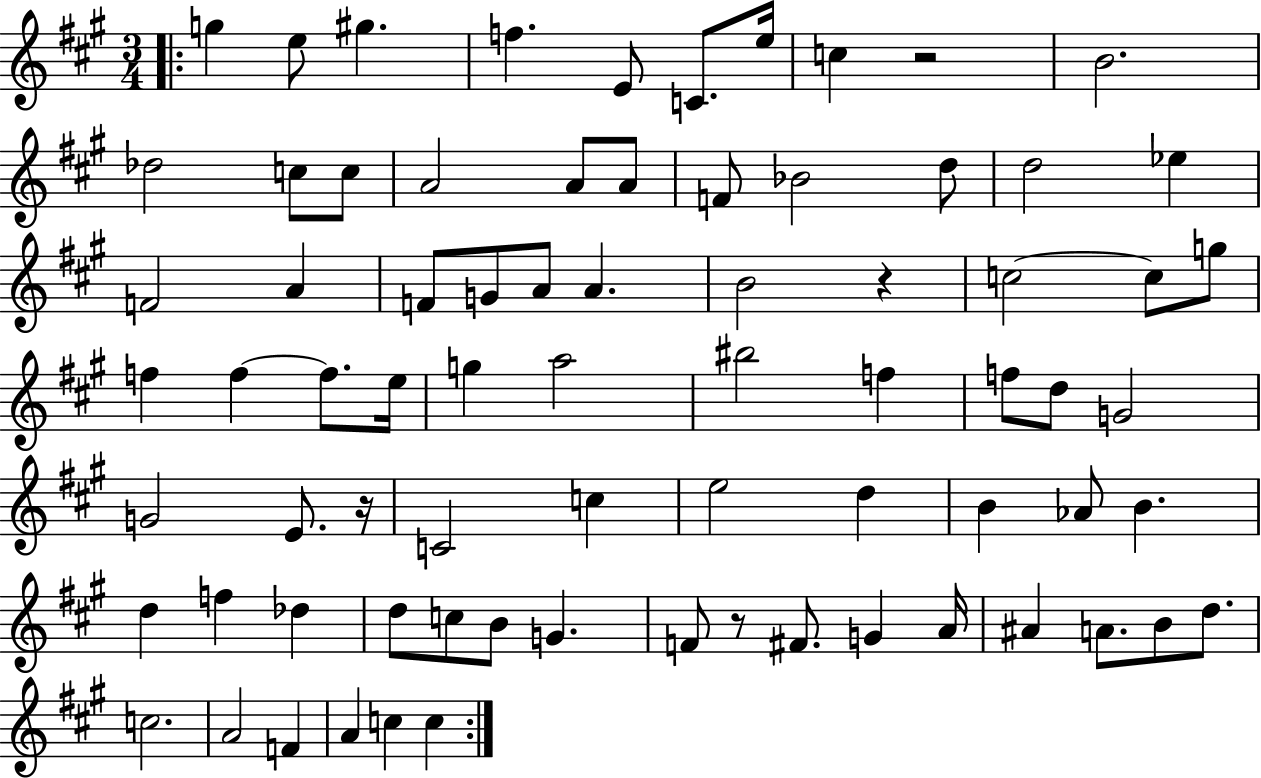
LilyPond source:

{
  \clef treble
  \numericTimeSignature
  \time 3/4
  \key a \major
  \repeat volta 2 { \bar ".|:" g''4 e''8 gis''4. | f''4. e'8 c'8. e''16 | c''4 r2 | b'2. | \break des''2 c''8 c''8 | a'2 a'8 a'8 | f'8 bes'2 d''8 | d''2 ees''4 | \break f'2 a'4 | f'8 g'8 a'8 a'4. | b'2 r4 | c''2~ c''8 g''8 | \break f''4 f''4~ f''8. e''16 | g''4 a''2 | bis''2 f''4 | f''8 d''8 g'2 | \break g'2 e'8. r16 | c'2 c''4 | e''2 d''4 | b'4 aes'8 b'4. | \break d''4 f''4 des''4 | d''8 c''8 b'8 g'4. | f'8 r8 fis'8. g'4 a'16 | ais'4 a'8. b'8 d''8. | \break c''2. | a'2 f'4 | a'4 c''4 c''4 | }
}